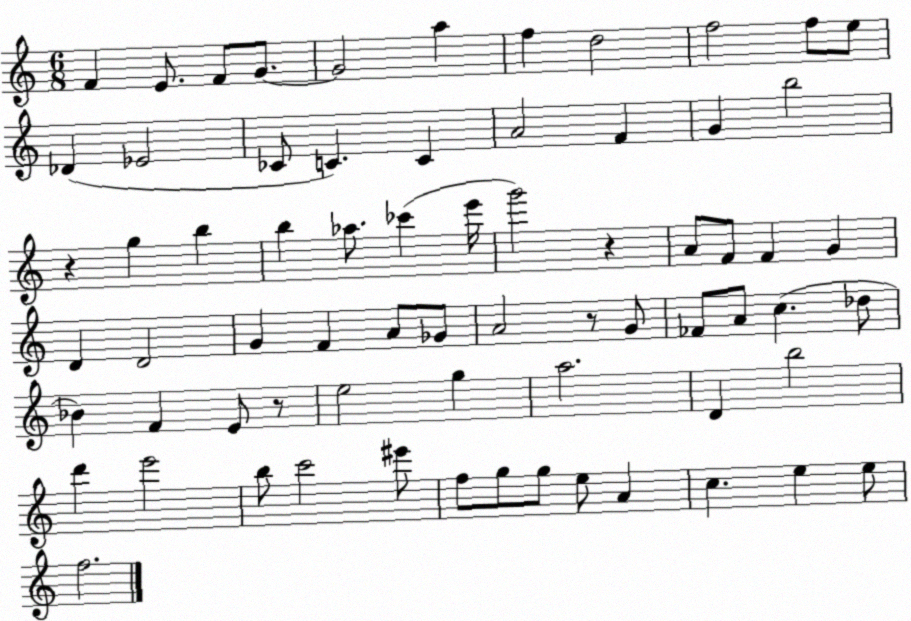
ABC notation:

X:1
T:
M:6/8
L:1/8
K:C
F2 E3/2 F G3/2- | G4 a2 | f2 d4 | f4 f e |
(_D2 _E4 | _C =C3) =C2 | A4 F2 | G2 b4 |
z2 g2 b2 | b2 _a3/2 (_c'2 e'/2 | g'4) z2 | A F F2 G2 |
D2 D4 | G2 F2 A _G | A4 z G | _F A (c3 _d |
_B2) F2 E z | e4 g2 | a6 | D2 b4 |
d'2 e'4 | b c'4 ^e' | f g g e A2 | c3 e2 e |
f6 |]